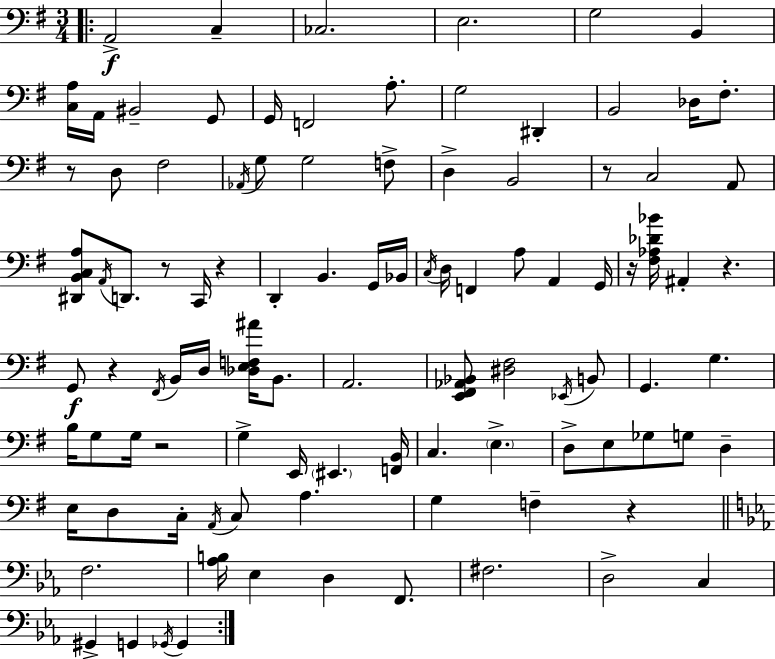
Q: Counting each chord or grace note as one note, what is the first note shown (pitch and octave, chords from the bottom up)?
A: A2